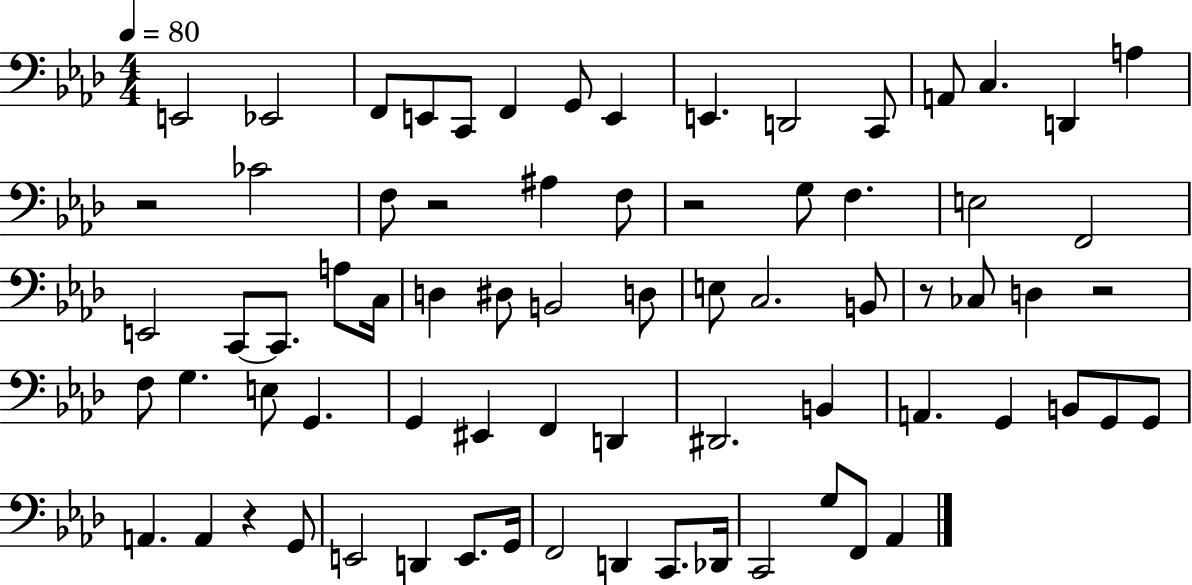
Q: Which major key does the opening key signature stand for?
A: Ab major